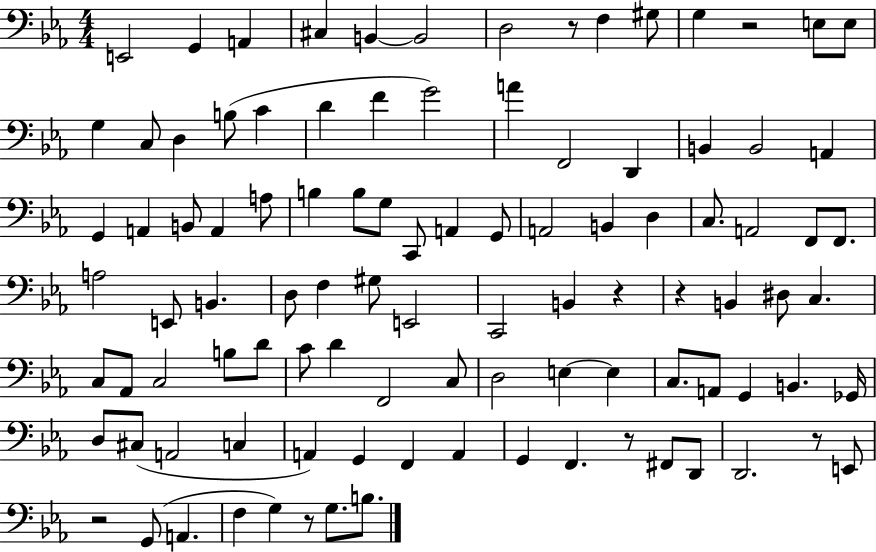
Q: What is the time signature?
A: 4/4